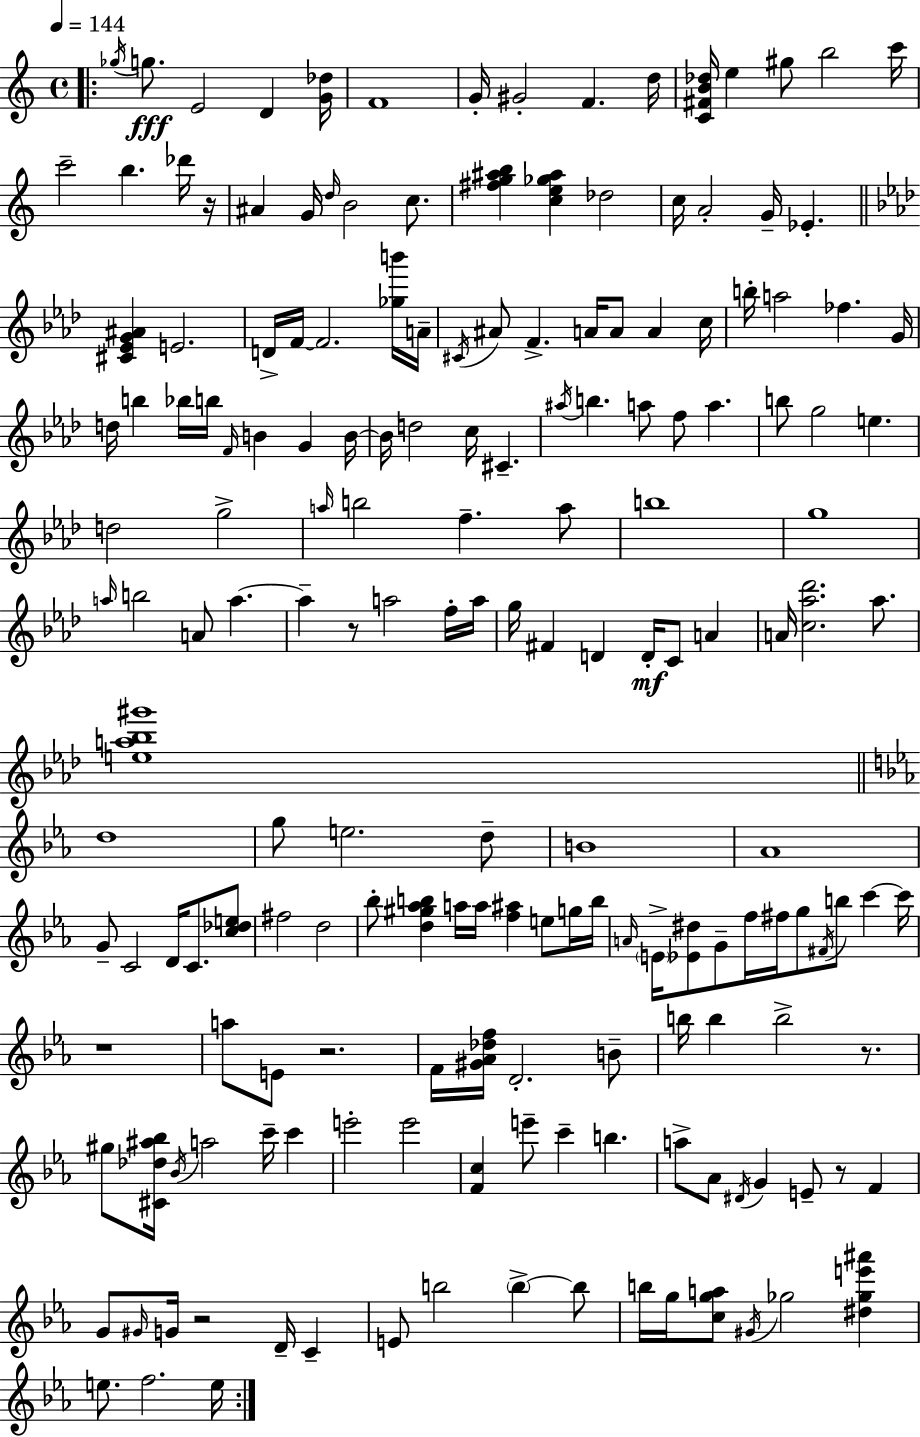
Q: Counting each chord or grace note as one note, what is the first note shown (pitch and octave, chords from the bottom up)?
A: Gb5